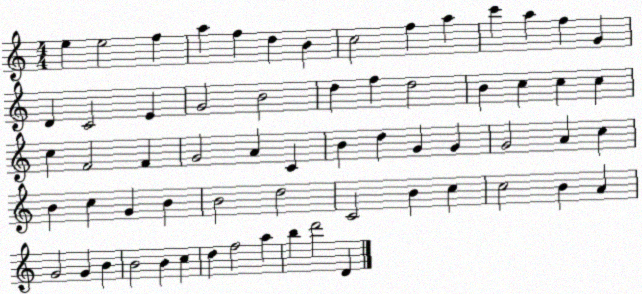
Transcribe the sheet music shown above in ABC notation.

X:1
T:
M:4/4
L:1/8
K:C
e2 e4 f2 | a2 f2 d2 B2 | c4 f2 a2 | c'2 a2 f2 G2 |
D2 C4 E2 | G4 B4 | d2 f2 d4 | B2 c2 c2 c2 |
c2 F4 F2 | G4 A2 C2 | B2 d2 G2 G2 | G4 A2 c2 |
B2 c2 G2 B2 | B4 d4 | C4 B2 c2 | c4 B2 A2 |
G4 G2 B2 | B4 B2 c2 | d2 f4 a2 | b2 d'4 D2 |]